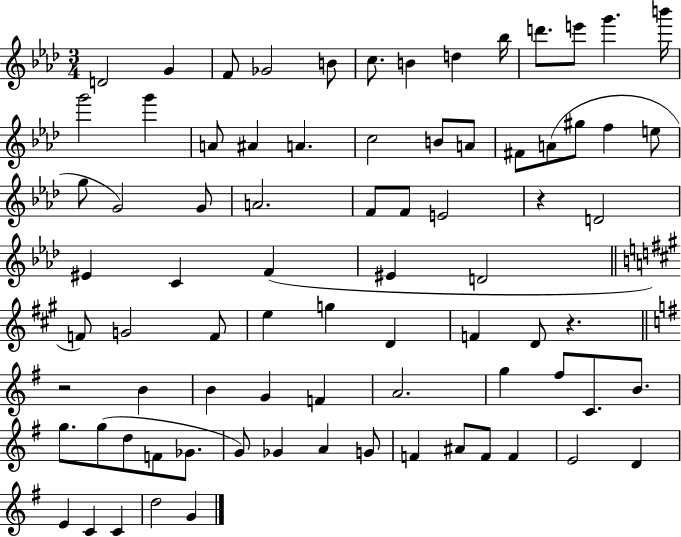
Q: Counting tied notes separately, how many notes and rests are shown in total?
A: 79